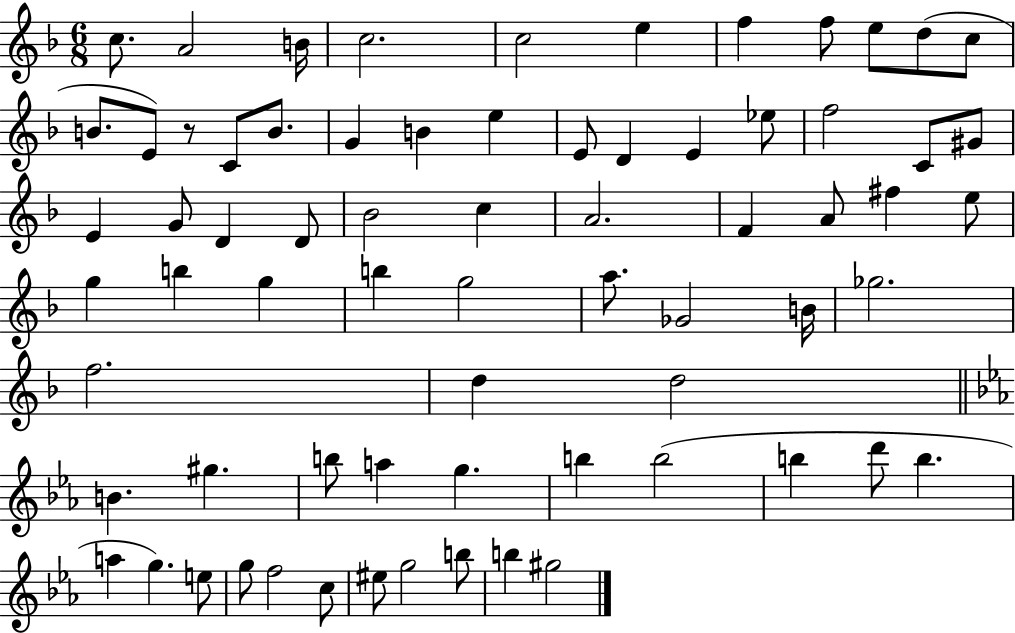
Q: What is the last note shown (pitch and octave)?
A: G#5